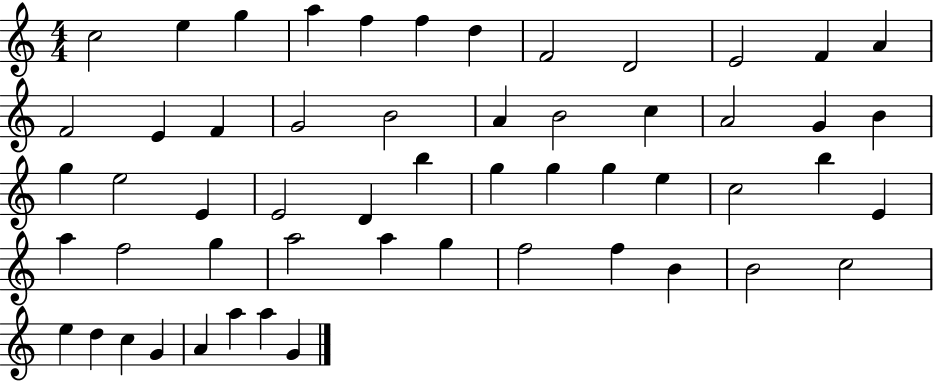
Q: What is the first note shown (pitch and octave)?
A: C5